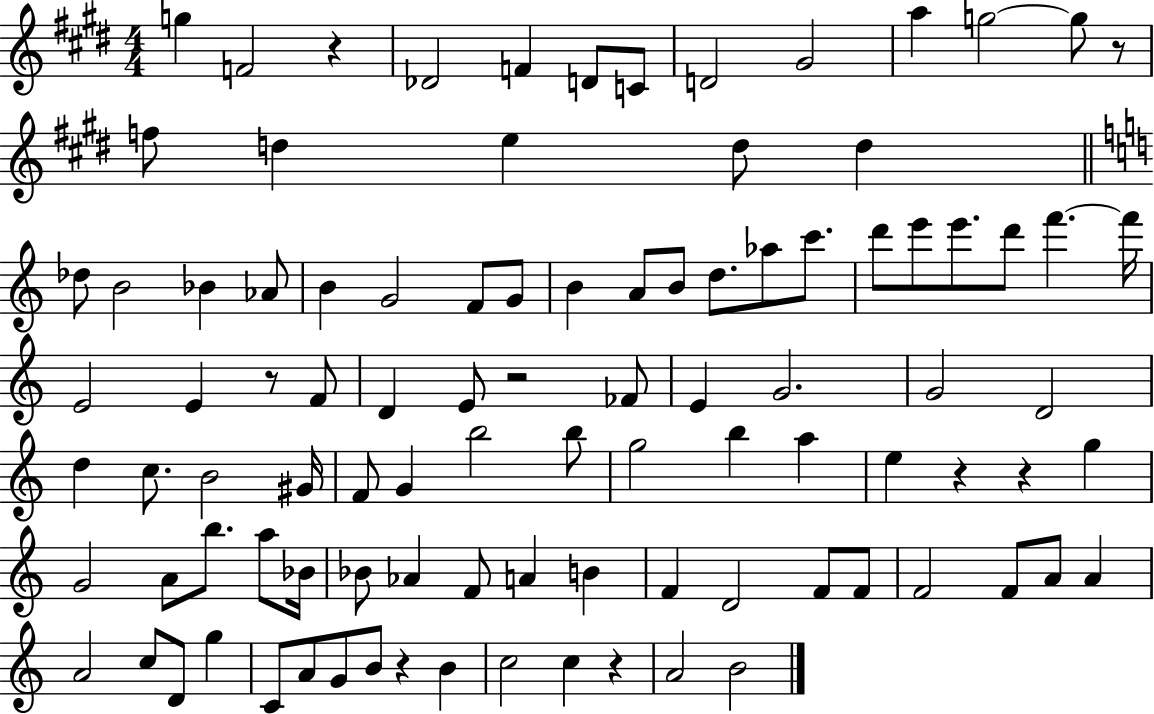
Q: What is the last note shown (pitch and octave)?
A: B4